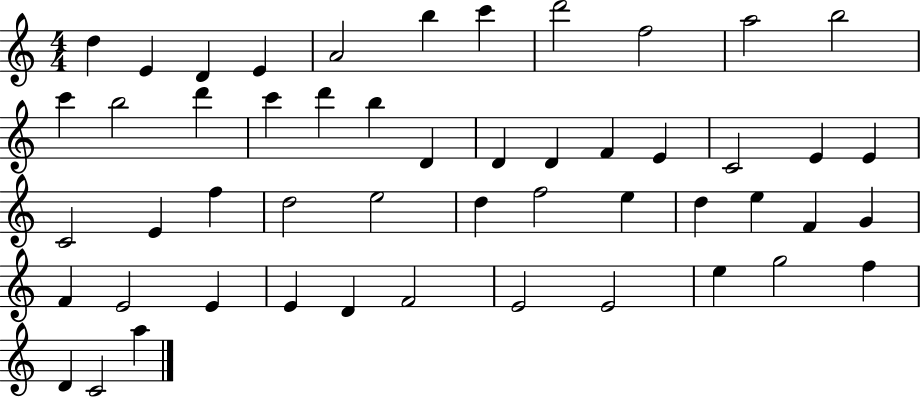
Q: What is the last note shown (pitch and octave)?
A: A5